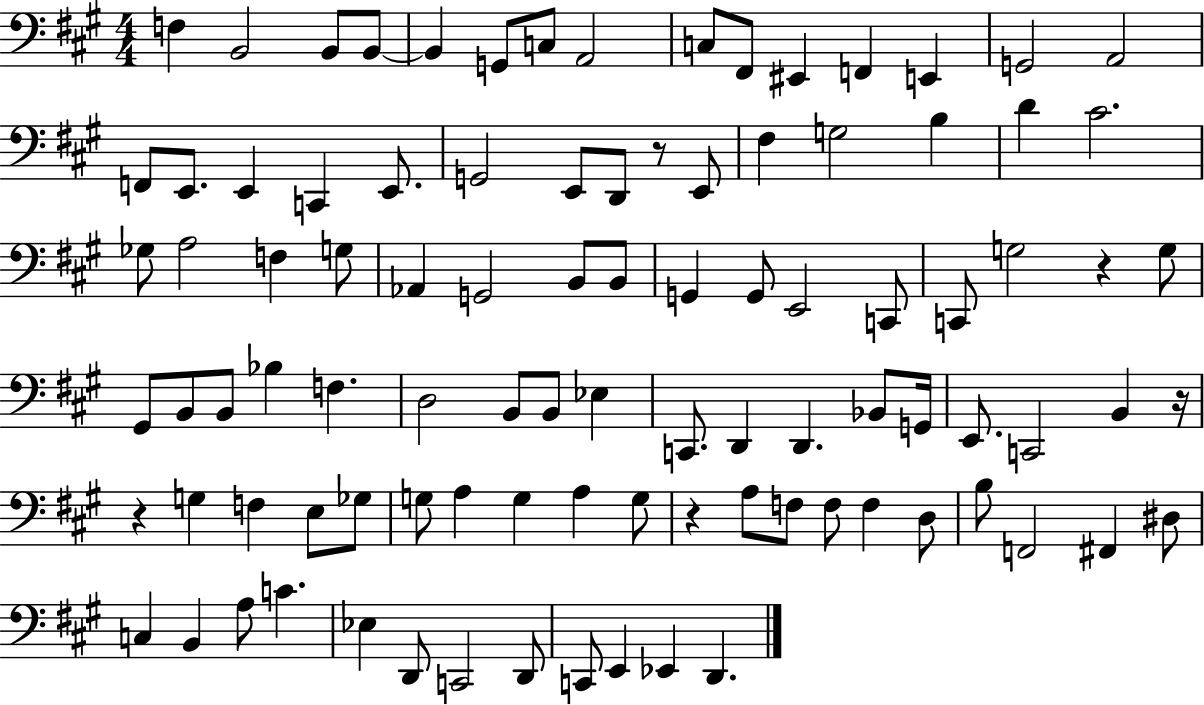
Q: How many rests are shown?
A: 5